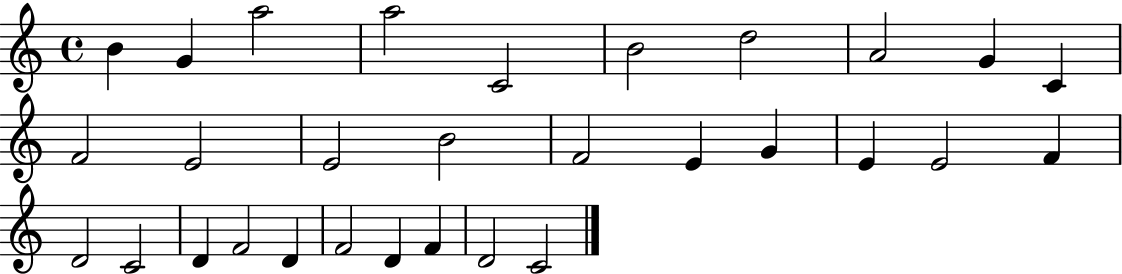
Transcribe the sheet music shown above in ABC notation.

X:1
T:
M:C
L:1/8
K:C
B2 G2 a4 | a4 C4 | B4 d4 | A4 G2 C2 |
F4 E4 | E4 B4 | F4 E2 G2 | E2 E4 F2 |
D4 C4 | D2 F4 D2 | F4 D2 F2 | D4 C4 |]